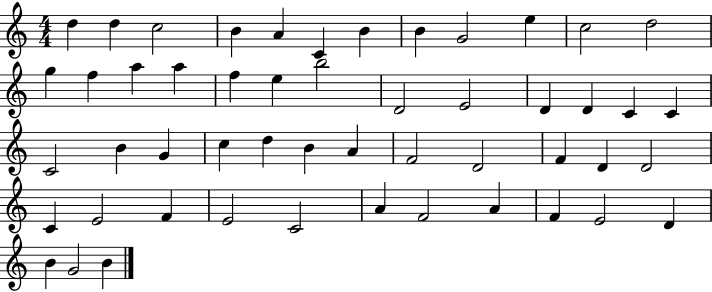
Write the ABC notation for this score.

X:1
T:
M:4/4
L:1/8
K:C
d2 d2 c4 | B2 A2 C2 B2 | B2 G4 e2 | c4 d4 |
g2 f2 a2 a2 | f2 e2 b4 | D4 E4 | D2 D2 C2 C2 |
C4 B2 G2 | c2 d2 B2 A2 | F4 D4 | F2 D2 D4 |
C2 E4 F2 | E4 C4 | A2 F4 A2 | F2 E4 D2 |
B2 G4 B2 |]